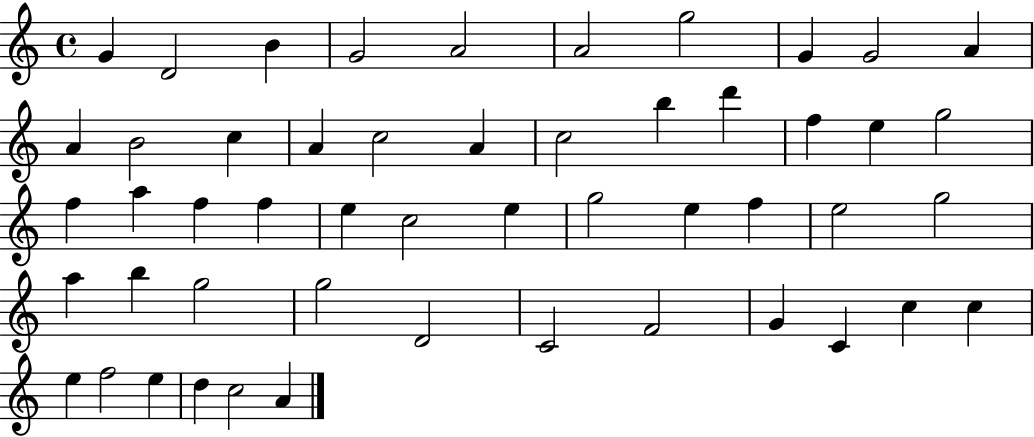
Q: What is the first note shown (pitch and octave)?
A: G4